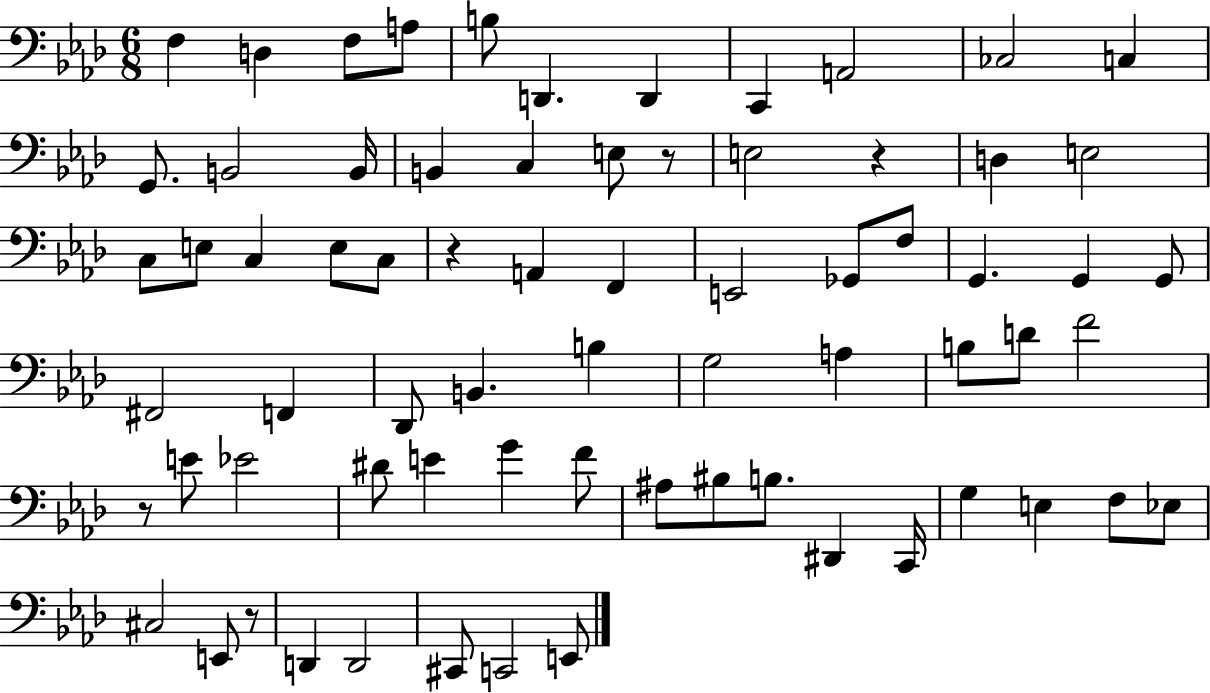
{
  \clef bass
  \numericTimeSignature
  \time 6/8
  \key aes \major
  f4 d4 f8 a8 | b8 d,4. d,4 | c,4 a,2 | ces2 c4 | \break g,8. b,2 b,16 | b,4 c4 e8 r8 | e2 r4 | d4 e2 | \break c8 e8 c4 e8 c8 | r4 a,4 f,4 | e,2 ges,8 f8 | g,4. g,4 g,8 | \break fis,2 f,4 | des,8 b,4. b4 | g2 a4 | b8 d'8 f'2 | \break r8 e'8 ees'2 | dis'8 e'4 g'4 f'8 | ais8 bis8 b8. dis,4 c,16 | g4 e4 f8 ees8 | \break cis2 e,8 r8 | d,4 d,2 | cis,8 c,2 e,8 | \bar "|."
}